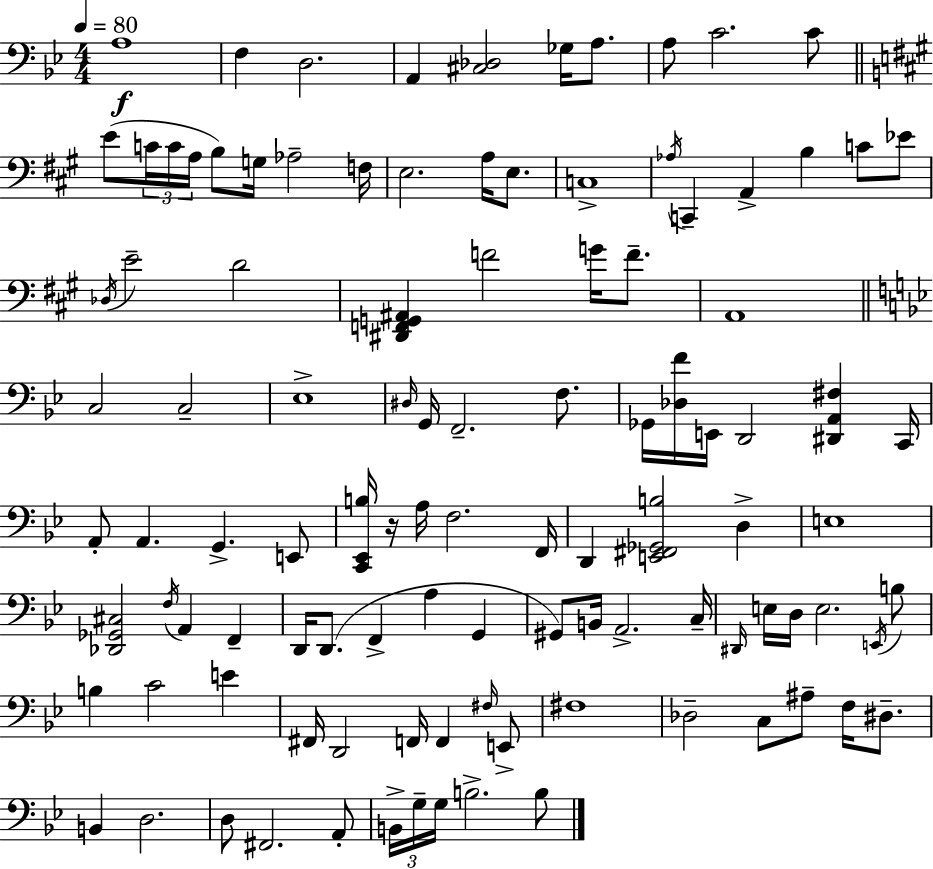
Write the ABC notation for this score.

X:1
T:
M:4/4
L:1/8
Q:1/4=80
K:Bb clef=bass
!f!A,8 | F,2 D,6 | A,,2 [^C,_D,]4 _G,/2 A,3/2 | A, C6 C ||
K:A clef=bass
(E (3=C/2 =C/2 A,/2 B,) =G,/2 !tenuto!_A,4 =F,/2 | E,6 A,/2 E,3/2 | !accent!=C,8 | {/_A,/2} !tenuto!=C,,2 !accent!=A,,2 B,2 =C _E |
{/_D,/2} !tenuto!E4 =D4 | [^D,,=F,,=G,,^A,,]2 =F4 =G/2 !tenuto!=F3/2 | A,,8 ||
K:Bb clef=bass
C,4 !tenuto!C,4 | !accent!E,8 | {^D,/2} G,,/2 !tenuto!F,,6 F,3/2 | _G,,/2 [_D,F]/2 =E,,/2 =D,,4 [^D,,A,,^F,]2 C,,/2 |
.A,, A,,3 !accent!G,,3 =E,, | [C,,E,,=B,]/2 z/2 A,/2 F,6 F,,/2 | D,,2 [=E,,^F,,_G,,=B,]4 !accent!D,2 | =E,8 |
[_D,,_G,,^C,]4 {/F,/2} A,,2 !tenuto!F,,2 | D,,/2 (D,,3/2 !accent!F,,2 A,2 G,,2 | ^G,,) =B,,/2 !accent!A,,6 !tenuto!C,/2 | {^D,,/2} =E,/2 =D,/2 =E,6 {/=E,,/2} =B, |
=B,2 C4 =E2 | ^F,,/2 D,,4 =F,,/2 =F,,2 {^F,/2} !accent!=E,, | ^F,8 | !tenuto!_D,4 C, !tenuto!^A, F,/2 !tenuto!^D,3/2 |
=B,,2 D,6 | D, ^F,,6 .A,, | (3!accent!=B,,/2 !tenuto!G,/2 G,/2 !accent!=B,6 =B, |]